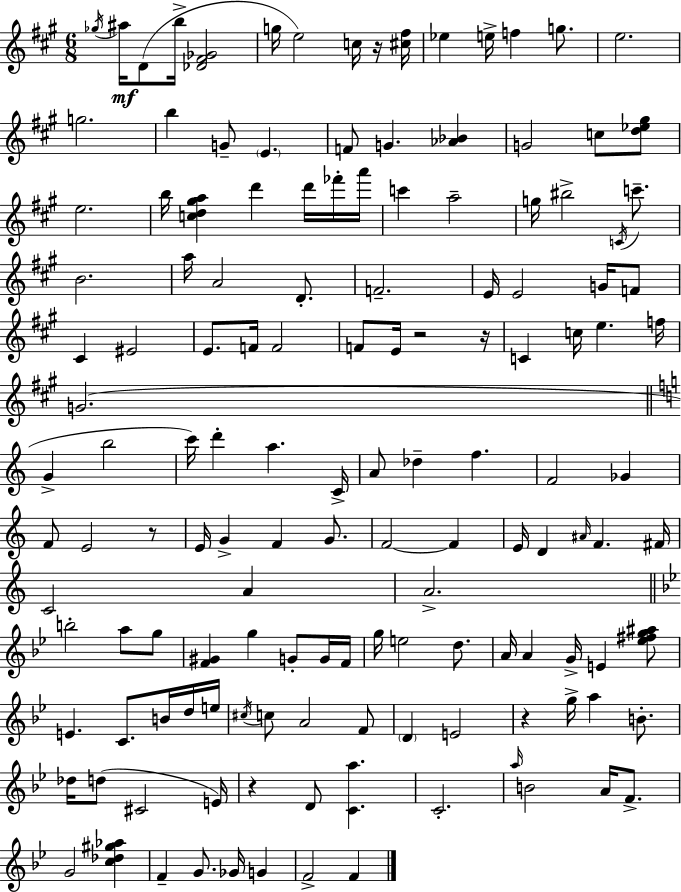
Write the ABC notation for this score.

X:1
T:
M:6/8
L:1/8
K:A
{/_g/2} !mf!^a/2 (D !accent!b/2 [_DF_G]4 | =g/2 e4) =c/2 z/2 [^cf]/2 | _e2 !accent!=e/2 =f2 =g3/2 | e6 |
=g6 | b2 !tenuto!=G E3 | =F =G3 [_A_B]2 | =G4 =c [d_e^g] |
e6 | b/2 [=cdga]2 d'2 d'/2 ._f'/2 a'/2 | =c'2 !tenuto!a4 | =g/2 !accent!^b4 {/=C/2} !tenuto!=c'3/2 |
B6 | a/2 A4 .D3/2 | !tenuto!=F6 | E/2 E4 =G/2 =F |
C2 ^E4 | E3/2 =F/2 =F4 | =F E/2 z4 z/2 | =C2 =c/2 e3 =f/2 |
(=G6 ||
K:C
!accent!G2 b4 | c'/2) .d'2 a3 !accent!C/2 | A !tenuto!_d2 f3 | F4 _G2 |
F E4 z | E/2 !accent!G2 F2 G3/2 | F4- F2 | E/2 D2 {^A/2} F3 ^F/2 |
C4 A2 | !accent!A6 ||
K:Bb
.=b4 a g | [F^G]2 =g2 .=G =G/2 F/2 | g/2 =e4 d3/2 | A/2 A2 !accent!G/2 =E2 [_e^fg^a] |
=E3 C3/2 =B/2 d/2 =e/2 | {/^c/2} =c A4 F | D2 =E4 | z2 !accent!g/2 a2 .=B3/2 |
_d/2 (=d ^C4 =E/2) | z2 D [Ca]3 | .C6 | {a/2} =B4 A/2 !accent!F3/2 |
G4 [c_d^g_a]2 | !tenuto!F2 G3/2 _G/2 =G2 | !accent!F4 F2 |]